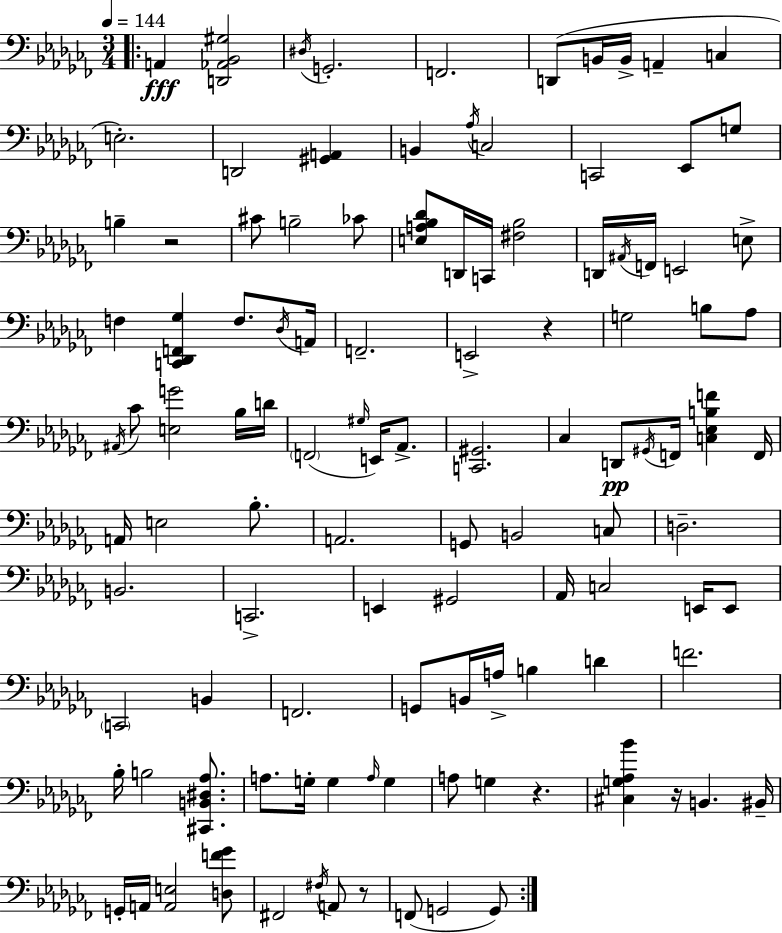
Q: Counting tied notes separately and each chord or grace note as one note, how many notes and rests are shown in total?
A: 111